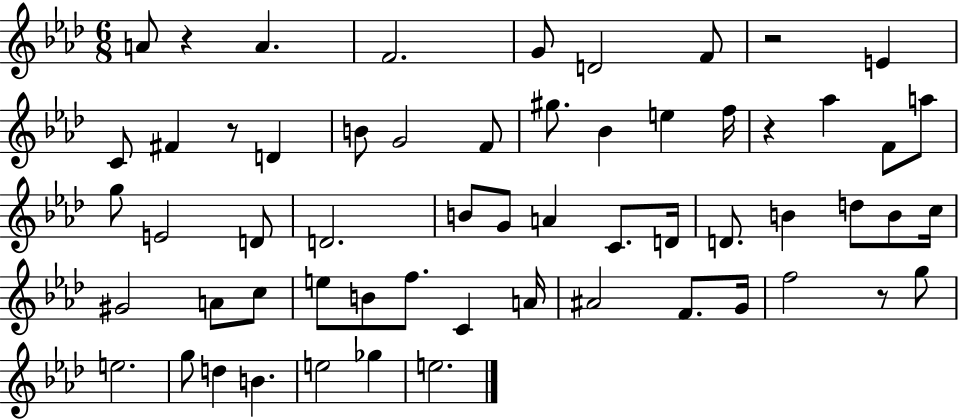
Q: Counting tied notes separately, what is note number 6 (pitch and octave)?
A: F4